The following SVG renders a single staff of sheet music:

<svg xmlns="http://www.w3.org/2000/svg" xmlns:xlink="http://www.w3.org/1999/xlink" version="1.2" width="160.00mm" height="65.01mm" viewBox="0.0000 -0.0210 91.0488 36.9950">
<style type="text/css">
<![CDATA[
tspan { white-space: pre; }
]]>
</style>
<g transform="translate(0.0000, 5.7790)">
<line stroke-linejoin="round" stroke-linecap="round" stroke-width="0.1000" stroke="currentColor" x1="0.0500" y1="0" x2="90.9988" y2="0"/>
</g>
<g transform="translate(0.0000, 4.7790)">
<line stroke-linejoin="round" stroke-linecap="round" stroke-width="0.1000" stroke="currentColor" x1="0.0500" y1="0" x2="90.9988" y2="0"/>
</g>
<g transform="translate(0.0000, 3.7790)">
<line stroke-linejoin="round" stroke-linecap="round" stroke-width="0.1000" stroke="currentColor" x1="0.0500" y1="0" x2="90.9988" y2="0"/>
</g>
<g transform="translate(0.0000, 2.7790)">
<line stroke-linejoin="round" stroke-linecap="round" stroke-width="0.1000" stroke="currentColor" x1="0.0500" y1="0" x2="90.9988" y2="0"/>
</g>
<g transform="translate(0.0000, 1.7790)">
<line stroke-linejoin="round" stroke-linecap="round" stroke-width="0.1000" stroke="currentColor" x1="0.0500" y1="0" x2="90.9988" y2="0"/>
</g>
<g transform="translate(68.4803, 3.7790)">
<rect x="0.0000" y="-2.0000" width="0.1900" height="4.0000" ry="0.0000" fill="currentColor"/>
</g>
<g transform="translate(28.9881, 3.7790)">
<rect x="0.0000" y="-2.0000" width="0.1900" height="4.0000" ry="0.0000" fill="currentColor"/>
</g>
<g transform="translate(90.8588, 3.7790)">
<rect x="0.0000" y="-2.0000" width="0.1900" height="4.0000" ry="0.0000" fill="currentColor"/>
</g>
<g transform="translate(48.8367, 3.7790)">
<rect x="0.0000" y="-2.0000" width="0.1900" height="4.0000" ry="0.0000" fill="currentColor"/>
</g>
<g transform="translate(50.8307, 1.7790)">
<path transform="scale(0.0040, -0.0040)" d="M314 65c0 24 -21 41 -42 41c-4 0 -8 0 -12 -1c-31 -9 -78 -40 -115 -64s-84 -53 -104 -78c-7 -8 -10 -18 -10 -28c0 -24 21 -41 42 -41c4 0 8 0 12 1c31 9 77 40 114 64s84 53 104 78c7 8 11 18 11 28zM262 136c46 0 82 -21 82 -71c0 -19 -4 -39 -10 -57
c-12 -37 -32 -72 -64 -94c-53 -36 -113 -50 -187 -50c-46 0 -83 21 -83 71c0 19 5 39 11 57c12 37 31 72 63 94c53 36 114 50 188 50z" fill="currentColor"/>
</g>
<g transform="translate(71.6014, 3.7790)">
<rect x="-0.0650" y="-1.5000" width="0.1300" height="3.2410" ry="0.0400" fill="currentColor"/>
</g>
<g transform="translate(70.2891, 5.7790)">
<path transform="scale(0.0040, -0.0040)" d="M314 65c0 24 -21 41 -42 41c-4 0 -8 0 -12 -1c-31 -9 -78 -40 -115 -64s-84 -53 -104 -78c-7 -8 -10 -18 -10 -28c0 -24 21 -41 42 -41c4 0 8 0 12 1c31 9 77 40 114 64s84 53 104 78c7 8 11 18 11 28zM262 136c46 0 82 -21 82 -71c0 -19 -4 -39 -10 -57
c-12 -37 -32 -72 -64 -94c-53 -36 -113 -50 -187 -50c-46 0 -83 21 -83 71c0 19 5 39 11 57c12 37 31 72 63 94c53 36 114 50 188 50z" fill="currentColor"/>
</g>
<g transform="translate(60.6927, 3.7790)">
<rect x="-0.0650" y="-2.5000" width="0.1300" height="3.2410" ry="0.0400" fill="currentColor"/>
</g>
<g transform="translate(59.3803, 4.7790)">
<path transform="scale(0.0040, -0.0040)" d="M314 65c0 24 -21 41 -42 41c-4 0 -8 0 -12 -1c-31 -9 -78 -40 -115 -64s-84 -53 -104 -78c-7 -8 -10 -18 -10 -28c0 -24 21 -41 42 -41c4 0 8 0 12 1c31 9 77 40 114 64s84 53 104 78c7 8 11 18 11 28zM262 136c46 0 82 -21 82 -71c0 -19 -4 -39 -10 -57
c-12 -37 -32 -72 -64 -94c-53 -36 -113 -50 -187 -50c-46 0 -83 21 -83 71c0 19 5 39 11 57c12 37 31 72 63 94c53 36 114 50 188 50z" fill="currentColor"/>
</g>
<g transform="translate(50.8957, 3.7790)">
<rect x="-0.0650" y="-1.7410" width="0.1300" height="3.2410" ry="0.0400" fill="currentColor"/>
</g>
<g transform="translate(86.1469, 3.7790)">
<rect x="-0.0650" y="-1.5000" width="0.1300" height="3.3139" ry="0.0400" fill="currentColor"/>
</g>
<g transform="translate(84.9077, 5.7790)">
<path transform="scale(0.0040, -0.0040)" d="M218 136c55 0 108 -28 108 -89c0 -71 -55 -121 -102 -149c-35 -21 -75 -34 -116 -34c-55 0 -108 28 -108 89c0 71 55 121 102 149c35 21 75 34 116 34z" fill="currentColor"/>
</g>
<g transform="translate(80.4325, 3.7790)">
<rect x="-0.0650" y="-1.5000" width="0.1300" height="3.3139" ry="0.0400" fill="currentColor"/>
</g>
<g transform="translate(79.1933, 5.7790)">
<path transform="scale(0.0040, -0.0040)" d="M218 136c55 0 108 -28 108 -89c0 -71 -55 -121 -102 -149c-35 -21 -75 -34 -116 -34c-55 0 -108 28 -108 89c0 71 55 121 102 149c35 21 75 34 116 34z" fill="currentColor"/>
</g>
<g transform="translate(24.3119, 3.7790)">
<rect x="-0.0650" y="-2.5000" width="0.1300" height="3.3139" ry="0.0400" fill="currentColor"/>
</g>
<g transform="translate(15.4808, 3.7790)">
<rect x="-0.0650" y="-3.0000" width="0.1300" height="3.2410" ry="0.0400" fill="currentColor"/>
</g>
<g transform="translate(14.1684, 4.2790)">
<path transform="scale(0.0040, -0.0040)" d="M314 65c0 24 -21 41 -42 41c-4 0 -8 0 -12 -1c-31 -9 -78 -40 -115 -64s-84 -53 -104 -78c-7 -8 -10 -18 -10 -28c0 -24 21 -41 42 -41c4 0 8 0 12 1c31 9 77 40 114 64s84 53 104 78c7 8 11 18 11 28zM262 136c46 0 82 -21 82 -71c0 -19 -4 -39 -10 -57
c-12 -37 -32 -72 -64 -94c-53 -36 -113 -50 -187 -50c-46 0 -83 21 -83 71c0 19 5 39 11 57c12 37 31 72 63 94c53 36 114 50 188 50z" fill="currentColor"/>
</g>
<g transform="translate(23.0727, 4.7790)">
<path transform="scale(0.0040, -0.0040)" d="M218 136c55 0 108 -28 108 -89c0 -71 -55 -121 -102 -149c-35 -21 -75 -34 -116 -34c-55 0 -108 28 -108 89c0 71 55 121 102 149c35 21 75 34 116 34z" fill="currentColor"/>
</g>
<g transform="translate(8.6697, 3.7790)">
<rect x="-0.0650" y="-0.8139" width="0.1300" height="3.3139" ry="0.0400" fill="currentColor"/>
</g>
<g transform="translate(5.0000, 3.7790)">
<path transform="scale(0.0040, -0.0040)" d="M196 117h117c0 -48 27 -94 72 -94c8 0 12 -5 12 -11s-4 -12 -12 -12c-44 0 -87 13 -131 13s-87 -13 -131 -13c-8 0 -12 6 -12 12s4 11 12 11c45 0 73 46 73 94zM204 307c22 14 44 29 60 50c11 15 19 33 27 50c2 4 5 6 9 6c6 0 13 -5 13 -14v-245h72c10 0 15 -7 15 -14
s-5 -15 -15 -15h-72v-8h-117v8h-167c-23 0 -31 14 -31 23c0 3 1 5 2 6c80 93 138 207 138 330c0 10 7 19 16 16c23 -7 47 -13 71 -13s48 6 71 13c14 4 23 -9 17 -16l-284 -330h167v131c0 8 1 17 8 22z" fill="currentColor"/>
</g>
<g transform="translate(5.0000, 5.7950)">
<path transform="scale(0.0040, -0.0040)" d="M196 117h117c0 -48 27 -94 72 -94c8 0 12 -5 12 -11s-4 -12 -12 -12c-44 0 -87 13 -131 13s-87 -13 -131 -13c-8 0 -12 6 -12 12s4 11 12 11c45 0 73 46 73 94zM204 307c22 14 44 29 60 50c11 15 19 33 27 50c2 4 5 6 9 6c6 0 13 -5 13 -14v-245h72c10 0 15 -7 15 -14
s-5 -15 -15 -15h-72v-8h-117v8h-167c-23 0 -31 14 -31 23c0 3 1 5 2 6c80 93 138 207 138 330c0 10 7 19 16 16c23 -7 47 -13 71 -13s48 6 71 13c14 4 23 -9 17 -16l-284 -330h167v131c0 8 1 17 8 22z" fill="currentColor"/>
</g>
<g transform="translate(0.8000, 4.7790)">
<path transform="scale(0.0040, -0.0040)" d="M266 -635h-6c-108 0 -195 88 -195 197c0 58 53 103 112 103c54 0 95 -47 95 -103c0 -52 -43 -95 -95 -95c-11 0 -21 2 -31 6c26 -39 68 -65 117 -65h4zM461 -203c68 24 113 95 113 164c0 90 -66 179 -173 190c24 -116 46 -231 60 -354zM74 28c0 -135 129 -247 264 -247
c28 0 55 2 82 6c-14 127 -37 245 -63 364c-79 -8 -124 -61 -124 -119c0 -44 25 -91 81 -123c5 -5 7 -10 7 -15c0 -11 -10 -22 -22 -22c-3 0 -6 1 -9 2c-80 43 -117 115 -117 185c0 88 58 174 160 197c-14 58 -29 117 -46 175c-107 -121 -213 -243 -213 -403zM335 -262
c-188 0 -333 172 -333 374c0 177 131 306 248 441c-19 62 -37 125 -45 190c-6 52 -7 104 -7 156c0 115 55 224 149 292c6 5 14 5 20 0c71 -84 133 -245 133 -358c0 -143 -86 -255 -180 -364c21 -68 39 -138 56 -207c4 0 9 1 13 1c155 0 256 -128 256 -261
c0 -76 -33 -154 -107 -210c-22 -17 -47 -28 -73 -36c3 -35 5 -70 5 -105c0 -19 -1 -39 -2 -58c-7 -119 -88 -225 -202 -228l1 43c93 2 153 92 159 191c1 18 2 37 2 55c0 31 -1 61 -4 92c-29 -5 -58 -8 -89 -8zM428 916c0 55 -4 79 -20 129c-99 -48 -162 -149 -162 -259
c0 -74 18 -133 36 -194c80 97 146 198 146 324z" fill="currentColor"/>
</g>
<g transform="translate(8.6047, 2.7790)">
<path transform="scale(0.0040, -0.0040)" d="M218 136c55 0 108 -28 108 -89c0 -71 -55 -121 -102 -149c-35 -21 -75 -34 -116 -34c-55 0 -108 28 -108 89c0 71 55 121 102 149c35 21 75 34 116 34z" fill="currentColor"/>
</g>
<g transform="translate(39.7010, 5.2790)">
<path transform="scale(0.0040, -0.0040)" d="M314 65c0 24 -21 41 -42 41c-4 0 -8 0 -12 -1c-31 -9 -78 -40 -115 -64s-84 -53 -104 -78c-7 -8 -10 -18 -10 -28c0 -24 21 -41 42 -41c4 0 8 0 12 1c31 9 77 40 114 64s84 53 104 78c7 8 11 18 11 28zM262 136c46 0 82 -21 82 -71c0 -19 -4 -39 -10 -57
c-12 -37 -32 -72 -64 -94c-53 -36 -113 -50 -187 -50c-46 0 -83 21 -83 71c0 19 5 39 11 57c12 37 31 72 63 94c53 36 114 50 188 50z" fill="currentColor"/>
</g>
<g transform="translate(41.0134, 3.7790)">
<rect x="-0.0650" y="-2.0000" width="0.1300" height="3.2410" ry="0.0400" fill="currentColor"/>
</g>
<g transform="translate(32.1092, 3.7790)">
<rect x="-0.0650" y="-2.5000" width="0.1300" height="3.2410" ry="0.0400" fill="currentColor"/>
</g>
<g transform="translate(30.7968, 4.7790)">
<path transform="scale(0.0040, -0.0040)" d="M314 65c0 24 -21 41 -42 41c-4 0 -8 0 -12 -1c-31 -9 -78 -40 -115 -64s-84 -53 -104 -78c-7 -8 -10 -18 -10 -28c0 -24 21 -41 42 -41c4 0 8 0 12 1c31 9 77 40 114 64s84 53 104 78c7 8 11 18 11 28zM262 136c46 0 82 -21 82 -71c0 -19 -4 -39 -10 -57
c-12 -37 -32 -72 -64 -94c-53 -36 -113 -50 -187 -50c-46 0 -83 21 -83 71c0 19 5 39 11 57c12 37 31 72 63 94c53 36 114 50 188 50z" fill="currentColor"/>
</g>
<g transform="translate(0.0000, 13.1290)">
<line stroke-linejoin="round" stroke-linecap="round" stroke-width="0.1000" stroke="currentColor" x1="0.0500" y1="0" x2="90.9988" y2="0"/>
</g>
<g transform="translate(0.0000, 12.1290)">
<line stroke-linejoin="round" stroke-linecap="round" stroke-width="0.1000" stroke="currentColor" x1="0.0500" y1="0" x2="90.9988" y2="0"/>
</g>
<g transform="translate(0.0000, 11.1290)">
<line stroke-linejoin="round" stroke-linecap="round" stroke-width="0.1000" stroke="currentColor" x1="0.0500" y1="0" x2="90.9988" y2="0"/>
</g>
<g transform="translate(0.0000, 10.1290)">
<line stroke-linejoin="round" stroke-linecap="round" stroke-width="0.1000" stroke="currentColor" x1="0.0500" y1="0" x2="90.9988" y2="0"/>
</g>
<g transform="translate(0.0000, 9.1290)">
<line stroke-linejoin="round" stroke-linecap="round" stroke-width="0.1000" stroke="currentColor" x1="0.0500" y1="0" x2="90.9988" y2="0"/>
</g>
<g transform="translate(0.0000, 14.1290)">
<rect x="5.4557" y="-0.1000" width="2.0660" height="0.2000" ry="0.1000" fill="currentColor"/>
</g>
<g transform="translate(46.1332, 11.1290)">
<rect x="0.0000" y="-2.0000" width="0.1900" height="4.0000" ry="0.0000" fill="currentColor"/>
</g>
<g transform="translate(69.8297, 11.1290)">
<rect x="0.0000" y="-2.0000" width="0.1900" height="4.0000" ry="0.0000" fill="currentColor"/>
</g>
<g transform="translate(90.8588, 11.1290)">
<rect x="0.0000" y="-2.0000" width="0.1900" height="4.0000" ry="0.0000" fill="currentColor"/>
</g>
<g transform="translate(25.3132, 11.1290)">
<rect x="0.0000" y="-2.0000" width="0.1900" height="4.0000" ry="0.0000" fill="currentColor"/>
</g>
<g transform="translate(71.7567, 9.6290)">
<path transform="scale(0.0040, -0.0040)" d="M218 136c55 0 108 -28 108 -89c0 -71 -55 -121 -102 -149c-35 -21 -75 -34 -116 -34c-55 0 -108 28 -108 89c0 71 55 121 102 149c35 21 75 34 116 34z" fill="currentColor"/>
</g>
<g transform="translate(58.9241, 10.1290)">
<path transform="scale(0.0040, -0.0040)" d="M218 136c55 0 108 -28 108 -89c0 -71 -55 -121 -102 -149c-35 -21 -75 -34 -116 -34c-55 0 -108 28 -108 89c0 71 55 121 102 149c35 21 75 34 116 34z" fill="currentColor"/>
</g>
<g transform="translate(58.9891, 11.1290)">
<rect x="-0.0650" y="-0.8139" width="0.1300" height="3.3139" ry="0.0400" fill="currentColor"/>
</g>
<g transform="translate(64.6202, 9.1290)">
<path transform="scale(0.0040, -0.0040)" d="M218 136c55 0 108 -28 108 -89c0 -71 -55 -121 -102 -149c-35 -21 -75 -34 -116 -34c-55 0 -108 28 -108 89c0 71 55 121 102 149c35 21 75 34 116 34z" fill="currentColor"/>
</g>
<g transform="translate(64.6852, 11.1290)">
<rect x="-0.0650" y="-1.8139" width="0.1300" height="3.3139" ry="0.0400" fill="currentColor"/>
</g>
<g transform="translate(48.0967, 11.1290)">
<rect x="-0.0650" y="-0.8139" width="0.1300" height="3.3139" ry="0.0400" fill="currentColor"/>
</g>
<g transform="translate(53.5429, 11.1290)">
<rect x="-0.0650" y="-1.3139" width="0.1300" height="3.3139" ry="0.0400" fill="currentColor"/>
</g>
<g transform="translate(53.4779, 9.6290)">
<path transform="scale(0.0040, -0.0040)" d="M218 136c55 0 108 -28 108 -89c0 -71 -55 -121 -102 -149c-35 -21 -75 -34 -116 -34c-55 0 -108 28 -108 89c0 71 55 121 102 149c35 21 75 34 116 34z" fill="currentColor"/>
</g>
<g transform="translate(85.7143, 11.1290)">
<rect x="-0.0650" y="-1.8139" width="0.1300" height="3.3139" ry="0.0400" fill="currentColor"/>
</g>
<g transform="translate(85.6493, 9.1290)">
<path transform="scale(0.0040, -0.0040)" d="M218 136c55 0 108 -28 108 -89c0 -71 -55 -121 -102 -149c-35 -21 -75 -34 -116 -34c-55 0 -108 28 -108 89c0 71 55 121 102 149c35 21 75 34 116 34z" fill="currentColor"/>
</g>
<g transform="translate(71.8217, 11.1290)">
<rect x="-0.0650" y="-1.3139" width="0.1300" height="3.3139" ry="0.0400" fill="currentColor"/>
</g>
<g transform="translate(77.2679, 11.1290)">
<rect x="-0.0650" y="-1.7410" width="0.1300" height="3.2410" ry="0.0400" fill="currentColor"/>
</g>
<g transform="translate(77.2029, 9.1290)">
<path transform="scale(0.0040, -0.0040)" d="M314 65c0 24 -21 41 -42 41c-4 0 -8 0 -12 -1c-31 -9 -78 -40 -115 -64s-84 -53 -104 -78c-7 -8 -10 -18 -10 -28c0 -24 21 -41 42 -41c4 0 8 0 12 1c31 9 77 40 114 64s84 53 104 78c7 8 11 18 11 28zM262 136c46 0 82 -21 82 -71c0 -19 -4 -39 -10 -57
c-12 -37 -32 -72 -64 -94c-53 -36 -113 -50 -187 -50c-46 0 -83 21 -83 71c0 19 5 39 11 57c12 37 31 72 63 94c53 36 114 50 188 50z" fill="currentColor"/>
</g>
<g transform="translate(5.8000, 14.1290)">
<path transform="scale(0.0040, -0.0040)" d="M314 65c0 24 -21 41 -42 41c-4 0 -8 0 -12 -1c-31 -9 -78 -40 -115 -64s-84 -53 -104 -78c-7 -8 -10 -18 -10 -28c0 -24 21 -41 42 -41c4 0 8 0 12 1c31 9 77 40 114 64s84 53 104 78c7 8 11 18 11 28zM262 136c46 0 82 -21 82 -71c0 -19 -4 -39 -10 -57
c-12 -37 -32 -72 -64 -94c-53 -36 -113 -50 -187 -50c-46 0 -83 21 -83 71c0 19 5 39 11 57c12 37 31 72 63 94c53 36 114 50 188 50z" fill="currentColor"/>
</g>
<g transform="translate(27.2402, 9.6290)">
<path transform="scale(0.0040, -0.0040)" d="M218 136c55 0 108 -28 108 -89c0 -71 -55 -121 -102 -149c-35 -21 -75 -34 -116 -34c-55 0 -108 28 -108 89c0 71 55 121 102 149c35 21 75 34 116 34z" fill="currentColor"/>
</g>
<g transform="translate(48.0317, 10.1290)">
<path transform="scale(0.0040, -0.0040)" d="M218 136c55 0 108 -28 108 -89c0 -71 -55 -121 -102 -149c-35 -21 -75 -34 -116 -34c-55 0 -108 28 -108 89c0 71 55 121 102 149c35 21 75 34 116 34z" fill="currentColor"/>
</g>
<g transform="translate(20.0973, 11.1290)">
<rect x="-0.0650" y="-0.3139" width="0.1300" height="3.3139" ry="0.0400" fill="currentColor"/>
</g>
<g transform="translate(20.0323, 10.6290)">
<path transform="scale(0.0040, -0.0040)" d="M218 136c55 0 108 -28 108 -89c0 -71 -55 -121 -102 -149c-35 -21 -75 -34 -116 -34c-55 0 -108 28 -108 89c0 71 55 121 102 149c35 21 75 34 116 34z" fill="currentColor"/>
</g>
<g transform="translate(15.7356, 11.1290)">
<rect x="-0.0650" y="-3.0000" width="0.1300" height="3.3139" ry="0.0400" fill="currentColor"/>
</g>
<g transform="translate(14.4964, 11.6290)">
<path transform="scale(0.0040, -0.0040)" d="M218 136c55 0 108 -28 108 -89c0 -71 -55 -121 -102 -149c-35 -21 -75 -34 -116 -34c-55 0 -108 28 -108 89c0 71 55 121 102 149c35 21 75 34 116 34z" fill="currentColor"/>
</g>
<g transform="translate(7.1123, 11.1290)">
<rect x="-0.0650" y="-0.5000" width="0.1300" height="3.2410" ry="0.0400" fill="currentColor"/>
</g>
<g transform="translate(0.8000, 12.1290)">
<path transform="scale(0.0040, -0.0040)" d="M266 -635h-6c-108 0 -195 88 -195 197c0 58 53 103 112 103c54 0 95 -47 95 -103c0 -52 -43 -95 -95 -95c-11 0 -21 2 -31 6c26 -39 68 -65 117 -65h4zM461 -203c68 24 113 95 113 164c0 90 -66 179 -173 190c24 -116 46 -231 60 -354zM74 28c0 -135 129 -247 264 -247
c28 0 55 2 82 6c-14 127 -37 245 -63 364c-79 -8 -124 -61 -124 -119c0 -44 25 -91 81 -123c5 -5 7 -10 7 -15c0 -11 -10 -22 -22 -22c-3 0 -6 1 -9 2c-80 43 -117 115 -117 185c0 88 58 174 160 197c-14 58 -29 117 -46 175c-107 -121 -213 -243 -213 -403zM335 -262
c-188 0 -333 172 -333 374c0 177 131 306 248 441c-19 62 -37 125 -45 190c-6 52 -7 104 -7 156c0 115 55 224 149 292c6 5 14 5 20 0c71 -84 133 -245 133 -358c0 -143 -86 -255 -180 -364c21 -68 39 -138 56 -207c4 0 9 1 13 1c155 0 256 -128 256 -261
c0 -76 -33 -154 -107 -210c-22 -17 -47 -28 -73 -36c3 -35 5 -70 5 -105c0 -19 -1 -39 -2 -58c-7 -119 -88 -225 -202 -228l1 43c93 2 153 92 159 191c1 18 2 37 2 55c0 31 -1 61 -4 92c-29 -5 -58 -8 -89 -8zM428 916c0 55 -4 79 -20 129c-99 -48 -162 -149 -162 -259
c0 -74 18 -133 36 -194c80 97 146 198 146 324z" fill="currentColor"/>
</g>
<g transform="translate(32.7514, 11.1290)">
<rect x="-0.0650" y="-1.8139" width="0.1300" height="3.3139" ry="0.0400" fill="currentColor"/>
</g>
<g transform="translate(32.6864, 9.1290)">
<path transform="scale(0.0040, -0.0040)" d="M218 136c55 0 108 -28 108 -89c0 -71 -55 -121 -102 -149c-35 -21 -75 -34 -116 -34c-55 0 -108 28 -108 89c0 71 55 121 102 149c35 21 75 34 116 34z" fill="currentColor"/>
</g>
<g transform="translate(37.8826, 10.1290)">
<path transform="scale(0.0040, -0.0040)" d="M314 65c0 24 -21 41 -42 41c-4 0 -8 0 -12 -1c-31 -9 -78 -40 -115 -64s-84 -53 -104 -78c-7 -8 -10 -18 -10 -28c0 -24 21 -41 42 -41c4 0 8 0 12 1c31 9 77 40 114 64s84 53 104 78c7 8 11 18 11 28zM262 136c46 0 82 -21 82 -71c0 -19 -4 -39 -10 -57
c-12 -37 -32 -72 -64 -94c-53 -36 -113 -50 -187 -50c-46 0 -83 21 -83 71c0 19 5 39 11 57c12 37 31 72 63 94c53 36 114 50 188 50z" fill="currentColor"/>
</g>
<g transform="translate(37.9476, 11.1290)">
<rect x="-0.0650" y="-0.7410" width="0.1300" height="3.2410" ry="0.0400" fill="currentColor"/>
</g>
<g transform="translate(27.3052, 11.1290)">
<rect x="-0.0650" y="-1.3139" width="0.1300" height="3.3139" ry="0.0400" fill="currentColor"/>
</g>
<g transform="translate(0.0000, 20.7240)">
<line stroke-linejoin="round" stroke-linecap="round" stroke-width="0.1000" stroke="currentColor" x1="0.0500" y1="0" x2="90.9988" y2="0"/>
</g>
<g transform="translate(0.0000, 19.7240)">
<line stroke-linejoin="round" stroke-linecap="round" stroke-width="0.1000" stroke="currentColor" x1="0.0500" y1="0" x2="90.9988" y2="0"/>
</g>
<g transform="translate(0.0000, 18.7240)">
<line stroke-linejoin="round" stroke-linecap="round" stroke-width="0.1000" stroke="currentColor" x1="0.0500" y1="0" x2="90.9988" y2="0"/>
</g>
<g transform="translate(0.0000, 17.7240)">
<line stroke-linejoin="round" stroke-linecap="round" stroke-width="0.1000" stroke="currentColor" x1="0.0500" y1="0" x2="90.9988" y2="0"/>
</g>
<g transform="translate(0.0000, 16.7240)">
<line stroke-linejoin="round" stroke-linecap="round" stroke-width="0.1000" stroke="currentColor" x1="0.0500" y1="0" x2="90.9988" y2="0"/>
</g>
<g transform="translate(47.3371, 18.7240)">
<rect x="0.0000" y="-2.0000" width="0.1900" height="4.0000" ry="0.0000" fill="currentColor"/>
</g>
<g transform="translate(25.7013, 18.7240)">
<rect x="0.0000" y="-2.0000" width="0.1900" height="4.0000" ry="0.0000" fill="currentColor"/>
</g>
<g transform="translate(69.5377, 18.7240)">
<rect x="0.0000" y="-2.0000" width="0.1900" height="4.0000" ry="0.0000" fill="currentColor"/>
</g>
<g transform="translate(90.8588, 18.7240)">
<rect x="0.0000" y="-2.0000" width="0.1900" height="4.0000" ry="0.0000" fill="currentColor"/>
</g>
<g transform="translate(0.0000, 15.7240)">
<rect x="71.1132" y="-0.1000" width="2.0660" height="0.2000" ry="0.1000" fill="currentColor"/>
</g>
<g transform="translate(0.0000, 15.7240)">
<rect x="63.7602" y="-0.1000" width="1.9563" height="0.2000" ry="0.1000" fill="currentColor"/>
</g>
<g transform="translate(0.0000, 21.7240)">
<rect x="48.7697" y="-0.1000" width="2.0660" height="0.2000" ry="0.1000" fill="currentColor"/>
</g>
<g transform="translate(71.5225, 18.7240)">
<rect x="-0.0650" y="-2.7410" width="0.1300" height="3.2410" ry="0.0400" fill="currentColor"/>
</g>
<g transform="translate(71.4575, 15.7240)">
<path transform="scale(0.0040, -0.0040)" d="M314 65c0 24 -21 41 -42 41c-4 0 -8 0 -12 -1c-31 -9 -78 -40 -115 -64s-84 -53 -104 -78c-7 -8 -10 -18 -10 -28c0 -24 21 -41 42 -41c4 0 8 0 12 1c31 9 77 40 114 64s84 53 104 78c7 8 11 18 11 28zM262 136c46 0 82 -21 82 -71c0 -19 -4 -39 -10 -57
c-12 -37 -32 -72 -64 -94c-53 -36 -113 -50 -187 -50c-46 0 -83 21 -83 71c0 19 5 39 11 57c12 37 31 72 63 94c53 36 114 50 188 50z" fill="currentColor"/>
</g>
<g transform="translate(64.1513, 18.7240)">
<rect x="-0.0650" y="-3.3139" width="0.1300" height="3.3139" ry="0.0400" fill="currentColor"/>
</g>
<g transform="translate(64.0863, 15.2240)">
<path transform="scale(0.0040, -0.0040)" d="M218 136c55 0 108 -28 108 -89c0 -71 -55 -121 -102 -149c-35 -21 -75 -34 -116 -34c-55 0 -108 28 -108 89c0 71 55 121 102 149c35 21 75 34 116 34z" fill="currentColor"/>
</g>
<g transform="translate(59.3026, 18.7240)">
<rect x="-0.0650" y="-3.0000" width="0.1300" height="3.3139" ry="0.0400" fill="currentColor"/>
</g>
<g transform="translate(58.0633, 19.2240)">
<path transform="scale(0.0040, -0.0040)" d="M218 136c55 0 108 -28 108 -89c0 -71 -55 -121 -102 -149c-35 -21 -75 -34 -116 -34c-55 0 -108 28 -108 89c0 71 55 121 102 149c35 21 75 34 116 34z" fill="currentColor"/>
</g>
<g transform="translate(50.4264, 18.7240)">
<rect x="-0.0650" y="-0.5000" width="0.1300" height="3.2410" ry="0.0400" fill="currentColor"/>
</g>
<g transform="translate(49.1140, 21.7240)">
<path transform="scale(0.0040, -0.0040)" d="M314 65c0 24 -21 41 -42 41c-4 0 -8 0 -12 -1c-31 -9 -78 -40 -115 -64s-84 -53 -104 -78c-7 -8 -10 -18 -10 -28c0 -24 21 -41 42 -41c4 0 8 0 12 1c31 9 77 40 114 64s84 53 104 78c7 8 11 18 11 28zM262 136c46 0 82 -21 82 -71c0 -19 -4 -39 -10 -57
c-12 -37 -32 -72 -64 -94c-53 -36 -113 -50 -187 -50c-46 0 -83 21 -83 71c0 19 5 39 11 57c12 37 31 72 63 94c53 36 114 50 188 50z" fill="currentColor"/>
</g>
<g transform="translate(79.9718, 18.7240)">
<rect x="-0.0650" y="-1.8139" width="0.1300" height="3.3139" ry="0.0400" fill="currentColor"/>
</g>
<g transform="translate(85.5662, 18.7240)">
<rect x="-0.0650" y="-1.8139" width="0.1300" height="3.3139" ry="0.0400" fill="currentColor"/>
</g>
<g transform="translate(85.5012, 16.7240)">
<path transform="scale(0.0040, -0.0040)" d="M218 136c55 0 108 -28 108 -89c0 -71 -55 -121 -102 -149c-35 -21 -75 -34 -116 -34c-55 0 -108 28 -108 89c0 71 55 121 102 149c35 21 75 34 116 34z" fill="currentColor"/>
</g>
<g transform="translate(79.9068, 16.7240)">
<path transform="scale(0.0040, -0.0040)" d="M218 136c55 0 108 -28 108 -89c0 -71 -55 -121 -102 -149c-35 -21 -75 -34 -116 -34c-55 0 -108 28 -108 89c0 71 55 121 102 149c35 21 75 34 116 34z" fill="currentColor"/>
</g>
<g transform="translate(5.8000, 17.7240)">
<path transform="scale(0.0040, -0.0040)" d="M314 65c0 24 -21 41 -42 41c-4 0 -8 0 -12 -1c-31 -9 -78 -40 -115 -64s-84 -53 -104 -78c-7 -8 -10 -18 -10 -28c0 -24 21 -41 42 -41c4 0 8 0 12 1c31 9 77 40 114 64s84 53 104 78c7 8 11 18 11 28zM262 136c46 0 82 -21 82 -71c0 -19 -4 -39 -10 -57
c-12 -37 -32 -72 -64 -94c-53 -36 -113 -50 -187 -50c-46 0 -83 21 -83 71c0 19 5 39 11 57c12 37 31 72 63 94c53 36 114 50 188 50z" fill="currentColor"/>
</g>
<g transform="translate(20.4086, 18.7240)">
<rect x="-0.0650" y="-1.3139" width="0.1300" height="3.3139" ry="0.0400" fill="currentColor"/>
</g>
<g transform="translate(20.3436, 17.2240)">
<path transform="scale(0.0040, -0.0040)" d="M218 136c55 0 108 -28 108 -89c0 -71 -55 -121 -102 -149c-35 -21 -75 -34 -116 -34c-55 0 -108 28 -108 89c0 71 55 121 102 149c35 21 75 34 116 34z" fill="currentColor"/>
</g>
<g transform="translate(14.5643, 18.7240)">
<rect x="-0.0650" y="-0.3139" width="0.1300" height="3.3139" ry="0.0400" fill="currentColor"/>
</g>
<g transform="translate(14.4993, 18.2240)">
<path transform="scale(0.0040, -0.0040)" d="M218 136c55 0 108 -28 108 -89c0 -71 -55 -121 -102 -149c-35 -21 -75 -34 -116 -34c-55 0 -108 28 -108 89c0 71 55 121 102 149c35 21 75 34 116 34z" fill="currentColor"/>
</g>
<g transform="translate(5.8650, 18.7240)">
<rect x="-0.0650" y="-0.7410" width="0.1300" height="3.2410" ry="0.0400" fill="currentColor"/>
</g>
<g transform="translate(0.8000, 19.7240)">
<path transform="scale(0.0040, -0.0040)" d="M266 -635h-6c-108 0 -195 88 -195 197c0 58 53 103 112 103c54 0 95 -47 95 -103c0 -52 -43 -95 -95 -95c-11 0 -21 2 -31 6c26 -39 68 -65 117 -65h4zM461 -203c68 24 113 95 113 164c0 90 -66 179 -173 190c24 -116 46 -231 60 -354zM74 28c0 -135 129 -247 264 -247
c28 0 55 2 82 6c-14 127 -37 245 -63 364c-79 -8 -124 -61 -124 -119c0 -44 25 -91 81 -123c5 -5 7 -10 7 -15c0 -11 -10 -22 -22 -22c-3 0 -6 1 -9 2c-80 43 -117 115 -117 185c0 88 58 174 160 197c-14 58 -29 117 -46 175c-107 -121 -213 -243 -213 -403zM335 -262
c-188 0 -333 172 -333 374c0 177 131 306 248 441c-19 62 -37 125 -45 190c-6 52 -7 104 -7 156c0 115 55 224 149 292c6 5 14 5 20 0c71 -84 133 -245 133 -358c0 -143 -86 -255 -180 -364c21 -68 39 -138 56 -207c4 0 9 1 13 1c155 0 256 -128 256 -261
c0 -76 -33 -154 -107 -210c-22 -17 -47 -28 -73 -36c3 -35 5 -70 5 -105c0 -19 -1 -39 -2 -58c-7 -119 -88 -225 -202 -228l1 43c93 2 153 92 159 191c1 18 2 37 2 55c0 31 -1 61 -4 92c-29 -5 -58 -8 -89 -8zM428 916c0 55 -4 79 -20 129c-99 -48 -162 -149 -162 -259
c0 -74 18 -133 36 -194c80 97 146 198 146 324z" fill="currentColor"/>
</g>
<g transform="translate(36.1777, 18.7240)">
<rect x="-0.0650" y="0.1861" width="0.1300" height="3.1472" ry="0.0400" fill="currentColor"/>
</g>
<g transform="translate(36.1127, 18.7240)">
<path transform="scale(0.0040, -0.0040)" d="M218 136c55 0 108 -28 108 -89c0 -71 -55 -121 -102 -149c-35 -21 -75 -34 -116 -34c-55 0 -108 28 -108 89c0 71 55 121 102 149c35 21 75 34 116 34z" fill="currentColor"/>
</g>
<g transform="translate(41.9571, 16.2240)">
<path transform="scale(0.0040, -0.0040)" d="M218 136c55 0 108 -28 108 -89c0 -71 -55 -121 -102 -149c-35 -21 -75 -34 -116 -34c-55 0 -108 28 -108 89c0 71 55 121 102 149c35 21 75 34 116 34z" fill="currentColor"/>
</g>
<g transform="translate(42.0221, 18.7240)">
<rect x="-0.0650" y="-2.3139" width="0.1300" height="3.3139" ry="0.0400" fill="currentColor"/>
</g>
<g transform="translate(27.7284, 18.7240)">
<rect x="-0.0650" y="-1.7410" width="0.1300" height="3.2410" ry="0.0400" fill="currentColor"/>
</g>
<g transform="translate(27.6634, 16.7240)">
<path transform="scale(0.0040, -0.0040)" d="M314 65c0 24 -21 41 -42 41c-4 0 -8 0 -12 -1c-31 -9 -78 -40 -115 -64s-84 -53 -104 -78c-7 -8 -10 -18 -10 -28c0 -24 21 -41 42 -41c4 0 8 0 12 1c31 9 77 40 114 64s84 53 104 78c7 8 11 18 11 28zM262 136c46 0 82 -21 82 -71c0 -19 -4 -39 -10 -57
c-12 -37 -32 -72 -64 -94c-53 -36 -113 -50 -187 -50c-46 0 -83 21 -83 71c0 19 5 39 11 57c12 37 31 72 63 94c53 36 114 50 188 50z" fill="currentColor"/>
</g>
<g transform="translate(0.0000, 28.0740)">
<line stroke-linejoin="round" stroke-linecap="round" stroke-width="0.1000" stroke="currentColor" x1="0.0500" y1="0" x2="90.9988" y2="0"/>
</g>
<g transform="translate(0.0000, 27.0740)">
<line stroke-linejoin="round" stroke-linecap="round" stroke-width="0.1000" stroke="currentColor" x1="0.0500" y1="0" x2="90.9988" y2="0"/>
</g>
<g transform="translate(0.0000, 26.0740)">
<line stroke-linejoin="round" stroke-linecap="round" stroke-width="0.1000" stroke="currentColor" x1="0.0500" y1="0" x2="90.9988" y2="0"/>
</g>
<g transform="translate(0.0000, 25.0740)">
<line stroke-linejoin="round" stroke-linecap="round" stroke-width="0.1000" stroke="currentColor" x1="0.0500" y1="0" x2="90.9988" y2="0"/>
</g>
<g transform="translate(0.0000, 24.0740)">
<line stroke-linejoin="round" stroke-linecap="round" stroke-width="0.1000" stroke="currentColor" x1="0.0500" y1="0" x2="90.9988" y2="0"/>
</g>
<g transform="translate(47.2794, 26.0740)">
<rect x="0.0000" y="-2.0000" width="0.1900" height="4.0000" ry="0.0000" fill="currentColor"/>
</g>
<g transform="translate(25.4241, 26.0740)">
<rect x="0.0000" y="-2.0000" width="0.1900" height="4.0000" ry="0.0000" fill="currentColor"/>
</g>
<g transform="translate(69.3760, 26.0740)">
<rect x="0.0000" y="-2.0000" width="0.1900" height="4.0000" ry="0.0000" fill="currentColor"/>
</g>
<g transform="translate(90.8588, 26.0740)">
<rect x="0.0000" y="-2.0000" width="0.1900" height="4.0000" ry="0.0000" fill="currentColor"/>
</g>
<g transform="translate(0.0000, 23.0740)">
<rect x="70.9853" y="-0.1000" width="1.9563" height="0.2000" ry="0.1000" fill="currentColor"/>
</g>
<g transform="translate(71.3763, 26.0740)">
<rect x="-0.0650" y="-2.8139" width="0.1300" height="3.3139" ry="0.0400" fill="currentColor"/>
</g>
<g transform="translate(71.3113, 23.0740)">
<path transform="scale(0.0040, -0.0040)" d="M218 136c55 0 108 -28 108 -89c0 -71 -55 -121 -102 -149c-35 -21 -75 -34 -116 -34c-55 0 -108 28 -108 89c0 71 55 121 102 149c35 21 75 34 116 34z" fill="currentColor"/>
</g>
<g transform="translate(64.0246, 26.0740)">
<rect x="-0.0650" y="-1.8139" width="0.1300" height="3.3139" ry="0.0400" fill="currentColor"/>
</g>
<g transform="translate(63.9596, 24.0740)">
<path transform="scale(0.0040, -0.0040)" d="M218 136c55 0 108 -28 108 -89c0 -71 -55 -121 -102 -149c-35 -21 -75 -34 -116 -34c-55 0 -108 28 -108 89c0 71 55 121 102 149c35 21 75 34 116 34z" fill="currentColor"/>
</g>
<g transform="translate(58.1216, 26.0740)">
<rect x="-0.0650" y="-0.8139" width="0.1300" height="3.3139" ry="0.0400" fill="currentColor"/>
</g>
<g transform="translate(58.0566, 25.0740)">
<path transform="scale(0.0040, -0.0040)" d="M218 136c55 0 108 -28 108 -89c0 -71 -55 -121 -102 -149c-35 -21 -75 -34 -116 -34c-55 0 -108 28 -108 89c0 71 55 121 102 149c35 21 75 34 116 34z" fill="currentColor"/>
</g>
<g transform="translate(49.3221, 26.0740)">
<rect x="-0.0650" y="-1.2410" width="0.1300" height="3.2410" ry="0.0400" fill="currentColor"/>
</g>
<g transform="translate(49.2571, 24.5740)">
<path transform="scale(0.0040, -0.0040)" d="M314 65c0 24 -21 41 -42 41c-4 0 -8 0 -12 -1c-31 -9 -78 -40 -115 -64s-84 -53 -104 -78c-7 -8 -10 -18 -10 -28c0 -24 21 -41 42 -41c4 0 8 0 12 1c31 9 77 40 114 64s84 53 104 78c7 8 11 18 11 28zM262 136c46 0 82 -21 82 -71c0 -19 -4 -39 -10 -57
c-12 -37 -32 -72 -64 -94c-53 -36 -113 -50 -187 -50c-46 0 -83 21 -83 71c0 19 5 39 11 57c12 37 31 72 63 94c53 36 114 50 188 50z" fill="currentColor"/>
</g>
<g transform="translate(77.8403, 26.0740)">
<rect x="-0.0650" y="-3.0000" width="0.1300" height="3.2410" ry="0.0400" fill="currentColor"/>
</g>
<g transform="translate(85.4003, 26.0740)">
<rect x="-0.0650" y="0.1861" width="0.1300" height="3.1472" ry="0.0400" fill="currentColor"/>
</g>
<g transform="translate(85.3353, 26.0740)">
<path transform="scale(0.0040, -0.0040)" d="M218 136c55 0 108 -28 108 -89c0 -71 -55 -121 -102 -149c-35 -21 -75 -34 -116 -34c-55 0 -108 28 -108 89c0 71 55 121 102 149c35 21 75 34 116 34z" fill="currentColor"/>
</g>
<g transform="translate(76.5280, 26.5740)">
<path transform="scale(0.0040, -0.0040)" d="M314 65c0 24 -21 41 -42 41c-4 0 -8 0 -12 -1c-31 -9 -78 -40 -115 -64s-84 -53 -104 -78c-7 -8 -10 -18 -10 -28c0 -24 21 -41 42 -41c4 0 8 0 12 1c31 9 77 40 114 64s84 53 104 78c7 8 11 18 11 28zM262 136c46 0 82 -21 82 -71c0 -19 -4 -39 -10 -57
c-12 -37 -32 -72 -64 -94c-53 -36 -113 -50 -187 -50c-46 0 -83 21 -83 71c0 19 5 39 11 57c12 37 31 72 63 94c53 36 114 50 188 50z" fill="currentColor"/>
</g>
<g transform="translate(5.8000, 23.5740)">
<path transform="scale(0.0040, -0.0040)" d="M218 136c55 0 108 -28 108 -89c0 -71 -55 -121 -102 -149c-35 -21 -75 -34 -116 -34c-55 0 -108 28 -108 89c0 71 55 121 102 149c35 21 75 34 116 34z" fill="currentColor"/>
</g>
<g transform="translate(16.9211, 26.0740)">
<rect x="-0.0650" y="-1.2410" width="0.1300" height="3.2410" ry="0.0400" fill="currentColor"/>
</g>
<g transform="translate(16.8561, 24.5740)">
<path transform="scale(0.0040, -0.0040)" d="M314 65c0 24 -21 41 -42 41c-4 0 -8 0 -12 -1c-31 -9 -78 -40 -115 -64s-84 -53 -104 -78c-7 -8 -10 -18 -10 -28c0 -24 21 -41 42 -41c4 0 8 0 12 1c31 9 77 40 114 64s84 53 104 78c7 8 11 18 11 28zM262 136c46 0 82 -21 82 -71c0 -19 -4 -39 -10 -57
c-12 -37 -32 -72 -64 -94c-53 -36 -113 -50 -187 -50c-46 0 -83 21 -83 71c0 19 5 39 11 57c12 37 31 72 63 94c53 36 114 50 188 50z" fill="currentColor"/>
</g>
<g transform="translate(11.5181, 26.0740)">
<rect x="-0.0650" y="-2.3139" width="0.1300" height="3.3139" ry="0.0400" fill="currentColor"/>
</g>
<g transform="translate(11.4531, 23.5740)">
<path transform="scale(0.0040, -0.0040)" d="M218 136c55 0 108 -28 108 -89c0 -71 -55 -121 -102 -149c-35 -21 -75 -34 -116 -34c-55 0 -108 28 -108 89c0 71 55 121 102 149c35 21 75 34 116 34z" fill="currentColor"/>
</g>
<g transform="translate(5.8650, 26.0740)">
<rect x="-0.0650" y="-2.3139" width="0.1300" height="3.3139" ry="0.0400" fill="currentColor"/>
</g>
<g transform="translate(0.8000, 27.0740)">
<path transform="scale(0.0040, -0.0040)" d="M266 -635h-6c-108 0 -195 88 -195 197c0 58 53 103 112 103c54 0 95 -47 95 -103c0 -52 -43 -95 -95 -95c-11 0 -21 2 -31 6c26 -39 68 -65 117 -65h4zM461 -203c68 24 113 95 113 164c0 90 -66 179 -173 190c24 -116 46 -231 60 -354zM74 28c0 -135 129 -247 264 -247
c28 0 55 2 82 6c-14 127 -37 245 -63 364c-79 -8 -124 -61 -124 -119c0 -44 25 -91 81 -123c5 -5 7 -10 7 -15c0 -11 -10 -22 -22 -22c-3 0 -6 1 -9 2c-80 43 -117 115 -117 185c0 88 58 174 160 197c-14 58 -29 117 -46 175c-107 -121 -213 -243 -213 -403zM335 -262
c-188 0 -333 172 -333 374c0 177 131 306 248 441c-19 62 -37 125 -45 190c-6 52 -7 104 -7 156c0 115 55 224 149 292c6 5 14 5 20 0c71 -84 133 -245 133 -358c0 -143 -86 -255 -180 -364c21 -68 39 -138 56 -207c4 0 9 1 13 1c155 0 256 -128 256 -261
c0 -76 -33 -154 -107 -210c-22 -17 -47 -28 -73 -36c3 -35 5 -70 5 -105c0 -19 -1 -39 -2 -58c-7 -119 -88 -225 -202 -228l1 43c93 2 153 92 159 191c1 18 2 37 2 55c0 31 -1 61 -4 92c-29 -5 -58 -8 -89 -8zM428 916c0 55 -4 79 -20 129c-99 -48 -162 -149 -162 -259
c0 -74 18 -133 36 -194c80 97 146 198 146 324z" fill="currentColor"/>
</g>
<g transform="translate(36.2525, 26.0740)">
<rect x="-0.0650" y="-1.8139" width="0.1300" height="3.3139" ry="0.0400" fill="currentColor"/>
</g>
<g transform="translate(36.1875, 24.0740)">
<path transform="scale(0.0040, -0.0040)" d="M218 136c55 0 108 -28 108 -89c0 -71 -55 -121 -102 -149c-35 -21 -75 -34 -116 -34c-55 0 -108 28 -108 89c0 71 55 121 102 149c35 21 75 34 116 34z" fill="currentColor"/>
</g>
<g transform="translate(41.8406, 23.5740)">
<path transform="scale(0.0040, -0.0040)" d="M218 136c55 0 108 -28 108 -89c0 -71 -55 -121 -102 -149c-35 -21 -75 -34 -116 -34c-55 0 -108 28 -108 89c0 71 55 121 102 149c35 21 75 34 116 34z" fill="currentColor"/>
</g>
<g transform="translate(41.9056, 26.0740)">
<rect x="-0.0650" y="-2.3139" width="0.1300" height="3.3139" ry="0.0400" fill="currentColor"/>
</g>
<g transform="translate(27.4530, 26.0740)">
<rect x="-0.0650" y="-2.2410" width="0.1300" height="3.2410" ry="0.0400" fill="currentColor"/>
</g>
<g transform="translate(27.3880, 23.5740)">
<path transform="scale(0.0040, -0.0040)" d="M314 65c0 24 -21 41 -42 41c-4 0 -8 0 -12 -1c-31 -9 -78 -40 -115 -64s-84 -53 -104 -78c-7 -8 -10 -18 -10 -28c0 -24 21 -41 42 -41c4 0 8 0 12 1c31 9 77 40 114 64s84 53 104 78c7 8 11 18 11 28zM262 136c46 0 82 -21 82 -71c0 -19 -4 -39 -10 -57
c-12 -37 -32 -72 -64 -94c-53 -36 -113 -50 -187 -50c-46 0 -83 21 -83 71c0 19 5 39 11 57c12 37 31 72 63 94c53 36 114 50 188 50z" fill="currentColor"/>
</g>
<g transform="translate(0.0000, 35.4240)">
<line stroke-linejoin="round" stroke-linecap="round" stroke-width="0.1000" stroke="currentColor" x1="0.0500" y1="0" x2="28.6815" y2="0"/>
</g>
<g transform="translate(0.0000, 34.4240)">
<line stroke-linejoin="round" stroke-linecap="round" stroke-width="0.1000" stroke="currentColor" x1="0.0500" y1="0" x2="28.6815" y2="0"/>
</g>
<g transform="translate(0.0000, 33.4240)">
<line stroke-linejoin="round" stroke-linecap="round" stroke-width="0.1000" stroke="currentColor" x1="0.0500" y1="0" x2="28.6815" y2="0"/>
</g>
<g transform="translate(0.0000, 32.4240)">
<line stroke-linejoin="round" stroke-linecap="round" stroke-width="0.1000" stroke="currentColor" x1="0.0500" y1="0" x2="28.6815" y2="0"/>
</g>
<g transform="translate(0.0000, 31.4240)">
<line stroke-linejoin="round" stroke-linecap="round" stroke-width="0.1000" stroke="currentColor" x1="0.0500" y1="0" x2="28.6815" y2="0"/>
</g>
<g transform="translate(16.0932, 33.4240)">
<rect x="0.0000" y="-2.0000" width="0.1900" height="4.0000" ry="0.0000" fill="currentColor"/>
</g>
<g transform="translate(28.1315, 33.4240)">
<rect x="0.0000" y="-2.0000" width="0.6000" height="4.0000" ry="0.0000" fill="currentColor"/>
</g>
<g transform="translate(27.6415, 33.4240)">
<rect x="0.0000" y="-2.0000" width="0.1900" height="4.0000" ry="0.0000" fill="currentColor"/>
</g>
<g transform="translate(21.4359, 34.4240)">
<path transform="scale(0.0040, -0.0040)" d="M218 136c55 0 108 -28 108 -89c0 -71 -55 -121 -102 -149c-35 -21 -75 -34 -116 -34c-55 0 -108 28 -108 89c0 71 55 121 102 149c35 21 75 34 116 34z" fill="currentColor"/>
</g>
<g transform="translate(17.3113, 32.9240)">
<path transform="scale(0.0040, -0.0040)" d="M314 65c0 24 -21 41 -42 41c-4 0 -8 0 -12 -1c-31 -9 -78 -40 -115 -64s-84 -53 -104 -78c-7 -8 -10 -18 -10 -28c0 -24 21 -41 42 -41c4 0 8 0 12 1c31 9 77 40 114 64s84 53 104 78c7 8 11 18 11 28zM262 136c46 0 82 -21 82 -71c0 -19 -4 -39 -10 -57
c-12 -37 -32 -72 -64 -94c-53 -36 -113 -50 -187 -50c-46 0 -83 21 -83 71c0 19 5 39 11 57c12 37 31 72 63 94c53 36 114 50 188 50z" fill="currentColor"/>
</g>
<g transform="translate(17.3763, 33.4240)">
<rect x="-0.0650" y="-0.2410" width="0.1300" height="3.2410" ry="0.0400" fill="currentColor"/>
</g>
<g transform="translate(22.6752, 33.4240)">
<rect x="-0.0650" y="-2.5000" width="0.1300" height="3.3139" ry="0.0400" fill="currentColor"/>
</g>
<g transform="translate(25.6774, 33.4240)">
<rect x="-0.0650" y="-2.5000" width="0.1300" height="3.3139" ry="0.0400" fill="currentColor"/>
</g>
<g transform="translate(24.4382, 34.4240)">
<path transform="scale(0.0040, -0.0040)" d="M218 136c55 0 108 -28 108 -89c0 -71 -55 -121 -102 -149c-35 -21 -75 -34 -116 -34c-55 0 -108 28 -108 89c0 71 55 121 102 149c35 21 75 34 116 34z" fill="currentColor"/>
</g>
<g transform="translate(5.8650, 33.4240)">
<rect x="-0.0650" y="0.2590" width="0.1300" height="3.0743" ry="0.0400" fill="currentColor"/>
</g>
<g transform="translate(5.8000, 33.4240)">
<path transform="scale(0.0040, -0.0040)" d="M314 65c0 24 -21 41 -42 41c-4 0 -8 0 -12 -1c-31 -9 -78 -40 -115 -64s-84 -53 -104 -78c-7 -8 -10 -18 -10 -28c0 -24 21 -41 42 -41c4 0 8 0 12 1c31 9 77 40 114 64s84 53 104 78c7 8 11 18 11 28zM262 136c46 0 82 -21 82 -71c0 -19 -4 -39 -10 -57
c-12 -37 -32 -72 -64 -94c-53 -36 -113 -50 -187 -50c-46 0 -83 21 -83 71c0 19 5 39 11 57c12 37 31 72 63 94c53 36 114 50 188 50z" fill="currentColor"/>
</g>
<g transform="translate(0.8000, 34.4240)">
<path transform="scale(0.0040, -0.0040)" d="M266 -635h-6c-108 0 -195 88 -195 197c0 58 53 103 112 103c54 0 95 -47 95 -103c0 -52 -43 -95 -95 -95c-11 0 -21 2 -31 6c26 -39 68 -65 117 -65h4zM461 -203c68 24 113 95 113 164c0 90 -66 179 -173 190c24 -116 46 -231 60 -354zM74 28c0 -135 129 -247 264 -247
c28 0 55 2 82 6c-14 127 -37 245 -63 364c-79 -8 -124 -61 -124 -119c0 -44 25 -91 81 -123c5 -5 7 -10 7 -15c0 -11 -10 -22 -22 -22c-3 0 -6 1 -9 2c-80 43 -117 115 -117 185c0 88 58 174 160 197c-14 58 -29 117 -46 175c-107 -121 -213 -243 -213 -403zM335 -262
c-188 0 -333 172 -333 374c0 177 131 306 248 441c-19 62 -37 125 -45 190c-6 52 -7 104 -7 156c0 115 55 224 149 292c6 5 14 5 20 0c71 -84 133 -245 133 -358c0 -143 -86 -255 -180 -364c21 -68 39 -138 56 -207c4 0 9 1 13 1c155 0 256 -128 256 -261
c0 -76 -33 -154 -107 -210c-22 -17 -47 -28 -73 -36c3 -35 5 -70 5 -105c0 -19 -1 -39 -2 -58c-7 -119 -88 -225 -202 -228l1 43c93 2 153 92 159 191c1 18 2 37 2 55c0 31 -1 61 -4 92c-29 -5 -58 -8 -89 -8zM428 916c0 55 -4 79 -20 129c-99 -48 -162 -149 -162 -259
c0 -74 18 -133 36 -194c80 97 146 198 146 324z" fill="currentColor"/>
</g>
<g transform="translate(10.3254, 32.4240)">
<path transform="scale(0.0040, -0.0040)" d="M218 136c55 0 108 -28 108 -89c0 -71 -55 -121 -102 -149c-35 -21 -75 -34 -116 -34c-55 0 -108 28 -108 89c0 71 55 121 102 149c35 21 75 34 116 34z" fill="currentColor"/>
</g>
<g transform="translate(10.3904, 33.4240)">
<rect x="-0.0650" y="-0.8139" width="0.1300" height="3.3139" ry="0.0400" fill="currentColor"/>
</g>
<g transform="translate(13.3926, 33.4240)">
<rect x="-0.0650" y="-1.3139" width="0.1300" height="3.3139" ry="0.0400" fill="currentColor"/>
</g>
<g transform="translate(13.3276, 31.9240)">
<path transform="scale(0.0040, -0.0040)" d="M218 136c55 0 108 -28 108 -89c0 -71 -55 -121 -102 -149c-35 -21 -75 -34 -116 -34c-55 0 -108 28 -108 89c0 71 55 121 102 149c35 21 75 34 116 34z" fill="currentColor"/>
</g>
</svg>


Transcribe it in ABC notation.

X:1
T:
M:4/4
L:1/8
K:C
d2 A4 G2 | G4 F4 | f4 G4 | E4 E2 E2 |
C4 A2 c2 | e2 f2 d4 | d2 e2 d2 f2 | e2 f4 f2 |
d4 c2 e2 | f4 B2 g2 | C4 A2 b2 | a4 f2 f2 |
g2 g2 e4 | g4 f2 g2 | e4 d2 f2 | a2 A4 B2 |
B4 d2 e2 | c4 G2 G2 |]